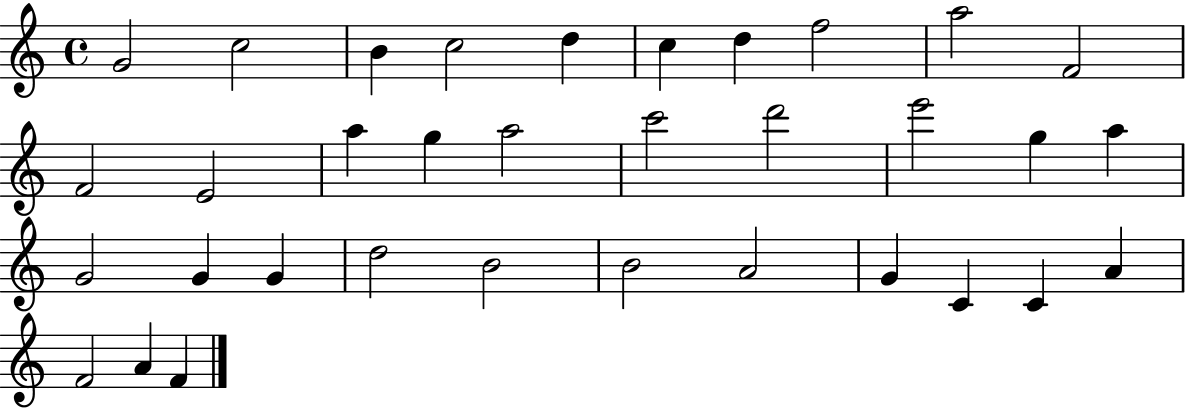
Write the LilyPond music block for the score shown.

{
  \clef treble
  \time 4/4
  \defaultTimeSignature
  \key c \major
  g'2 c''2 | b'4 c''2 d''4 | c''4 d''4 f''2 | a''2 f'2 | \break f'2 e'2 | a''4 g''4 a''2 | c'''2 d'''2 | e'''2 g''4 a''4 | \break g'2 g'4 g'4 | d''2 b'2 | b'2 a'2 | g'4 c'4 c'4 a'4 | \break f'2 a'4 f'4 | \bar "|."
}